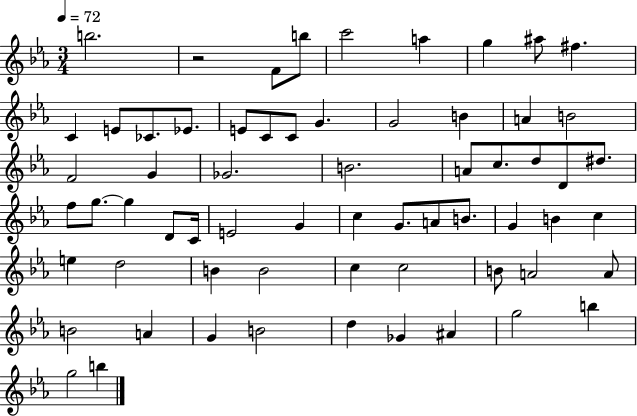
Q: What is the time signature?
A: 3/4